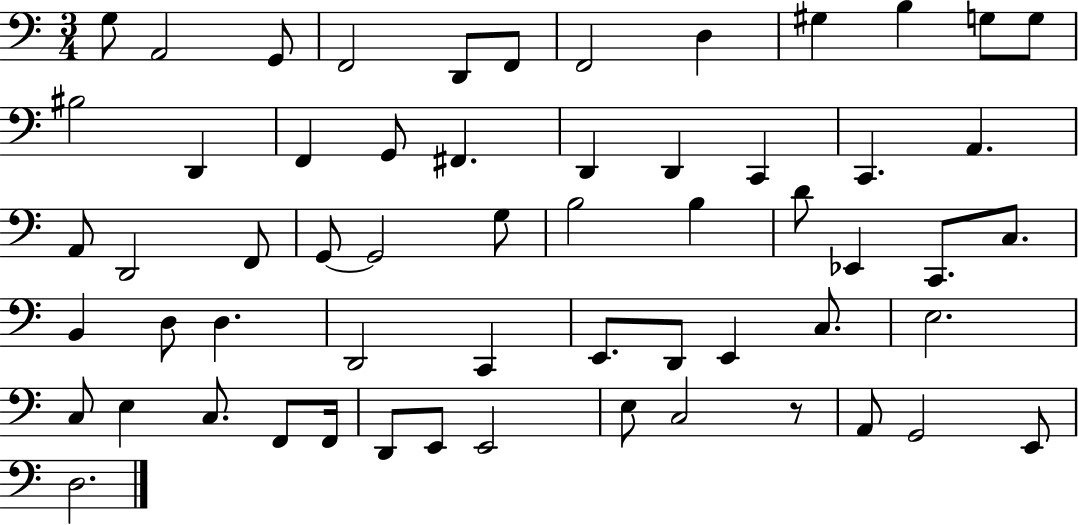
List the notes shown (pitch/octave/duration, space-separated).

G3/e A2/h G2/e F2/h D2/e F2/e F2/h D3/q G#3/q B3/q G3/e G3/e B#3/h D2/q F2/q G2/e F#2/q. D2/q D2/q C2/q C2/q. A2/q. A2/e D2/h F2/e G2/e G2/h G3/e B3/h B3/q D4/e Eb2/q C2/e. C3/e. B2/q D3/e D3/q. D2/h C2/q E2/e. D2/e E2/q C3/e. E3/h. C3/e E3/q C3/e. F2/e F2/s D2/e E2/e E2/h E3/e C3/h R/e A2/e G2/h E2/e D3/h.